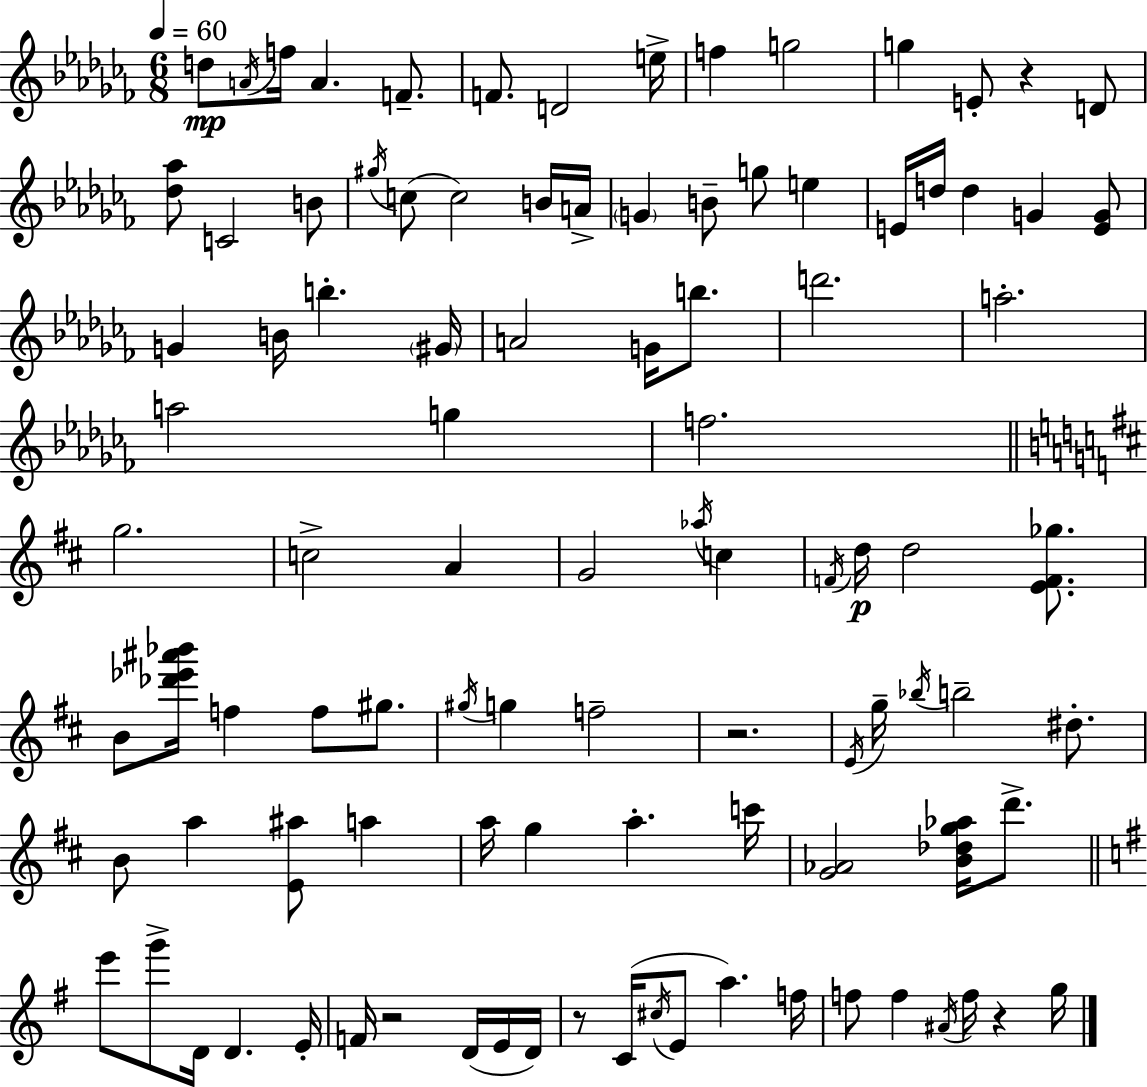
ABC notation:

X:1
T:
M:6/8
L:1/8
Q:1/4=60
K:Abm
!mp!=d {/=A/2} =f/2 =A3 !tenuto!=F3/2 | =F3/2 =D4 !accent!=e/2 | =f2 =g4 | =g2 .=E z2 =D |
[da] =C4 =B | {/^g/2} (=c =c4) =B/2 !accent!=A/2 | =G2 !tenuto!=B =g =e2 | =E/2 =d/2 =d2 =G2 [=E=G] |
=G2 =B/2 .=b3 ^G/2 | =A4 =G/2 =b3/2 | =d'6 | .=a6 |
=a4 =g2 | =f6 ||
K:D
g6 | !accent!=c4 A2 | G4 {/_a/2} =c2 | {/=F/2} !p!d/2 d4 [E=F_g]3/2 |
B [_d'_e'^a'_b']/2 =f2 =f ^g3/2 | {/^g/2} =g2 !tenuto!=f4 | z6 | {/E/2} !tenuto!g/2 {/_b/2} !tenuto!=b4 .^d3/2 |
B a2 [E^a] =a2 | a/2 g2 .a3 =c'/2 | [G_A]4 [B_dg_a]/2 !accent!=d'3/2 ||
K:G
e' !accent!g' D/2 D3 .E/2 | =F/2 z4 (D/2 E/2 D/2) | z (C/2 {/^c/2} E a3) =f/2 | =f =f2 {/^A/2} =f/2 z2 g/2 |]